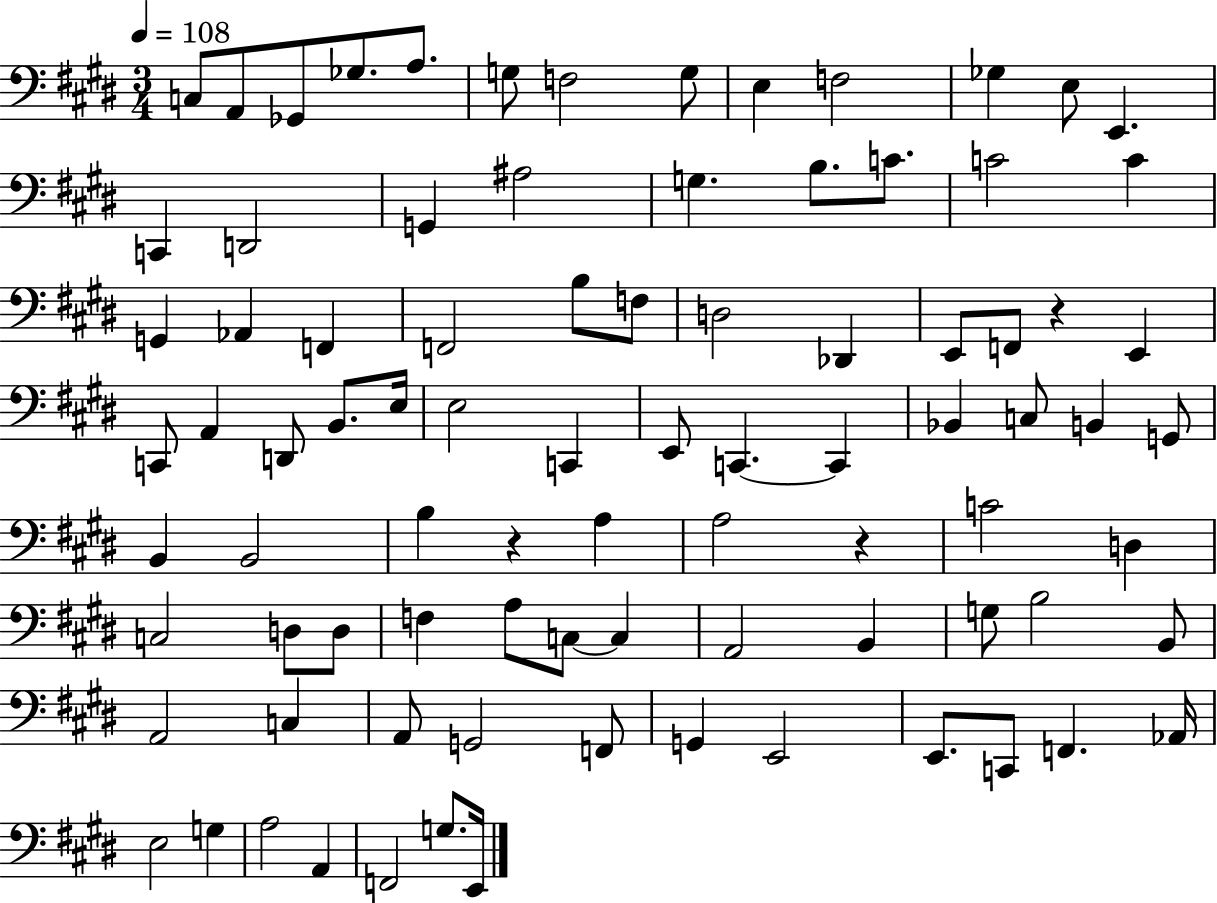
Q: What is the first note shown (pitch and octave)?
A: C3